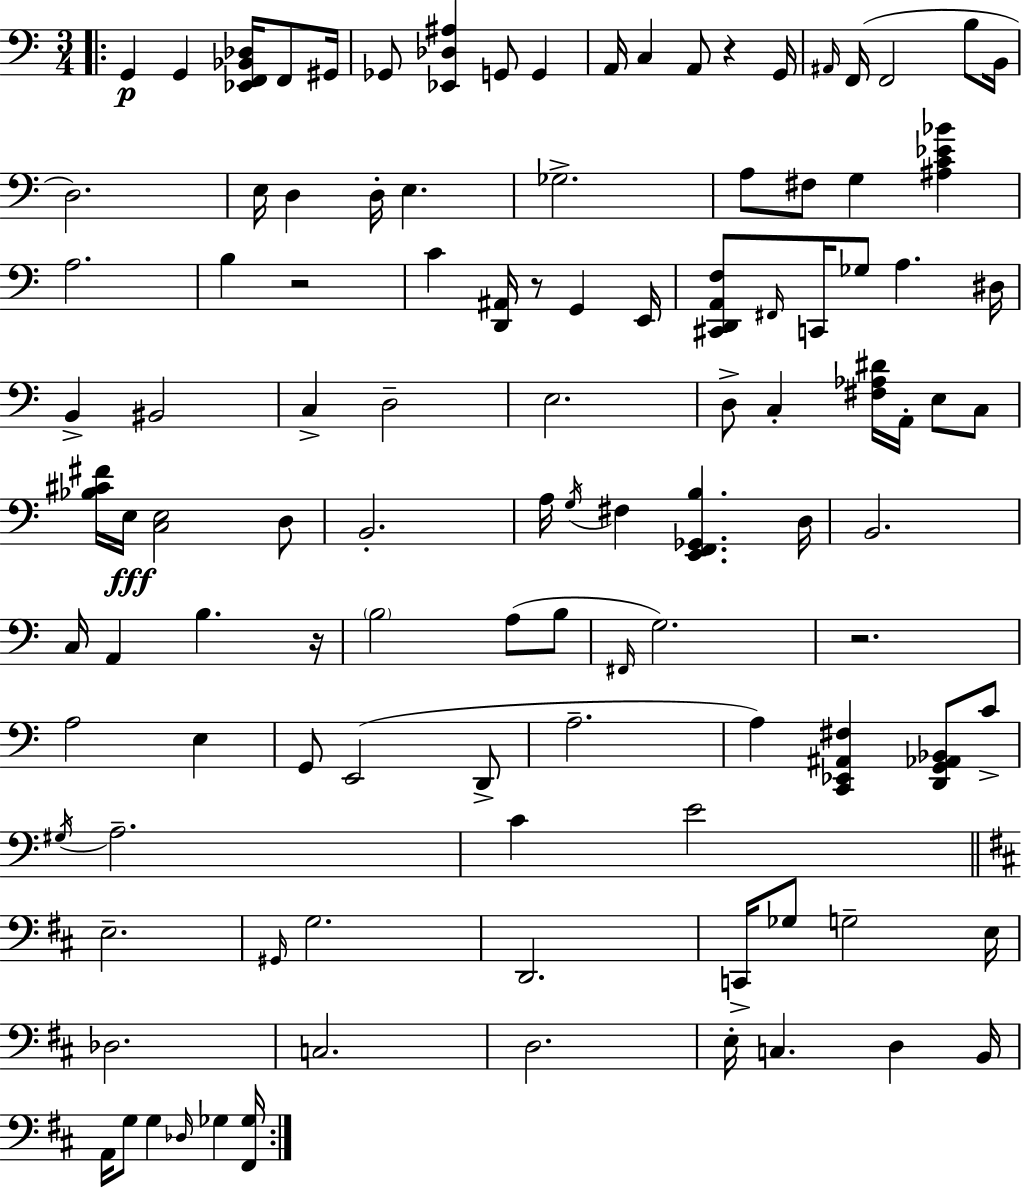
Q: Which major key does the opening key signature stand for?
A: C major